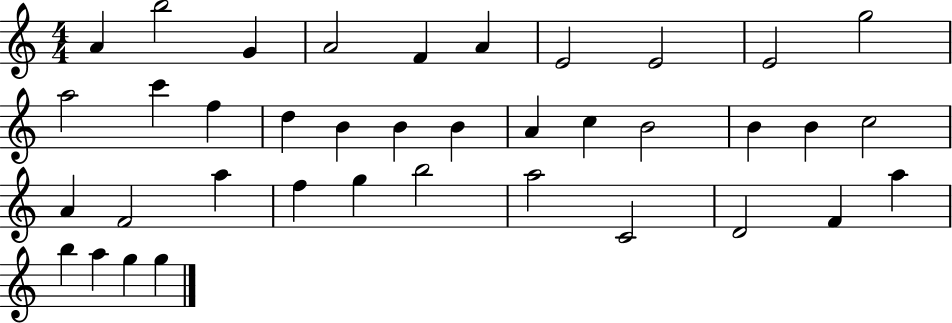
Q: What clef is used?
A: treble